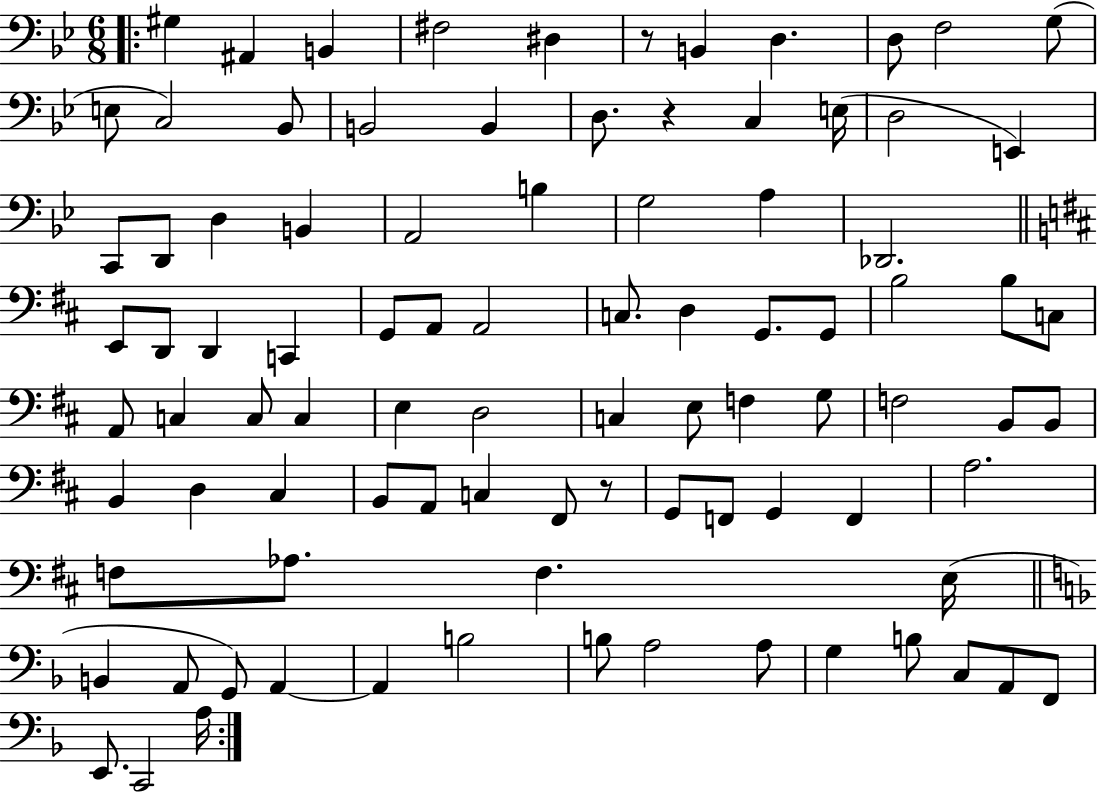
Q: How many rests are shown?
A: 3